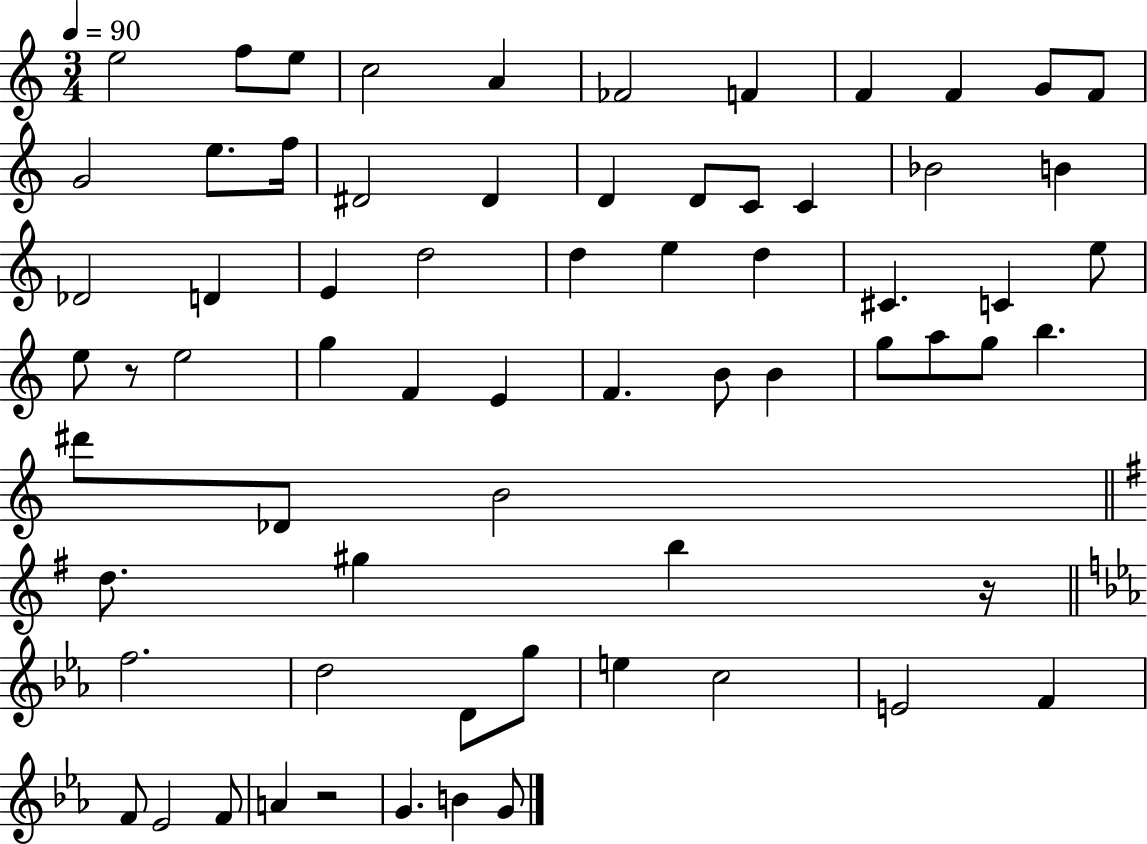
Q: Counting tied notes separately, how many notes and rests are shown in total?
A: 68